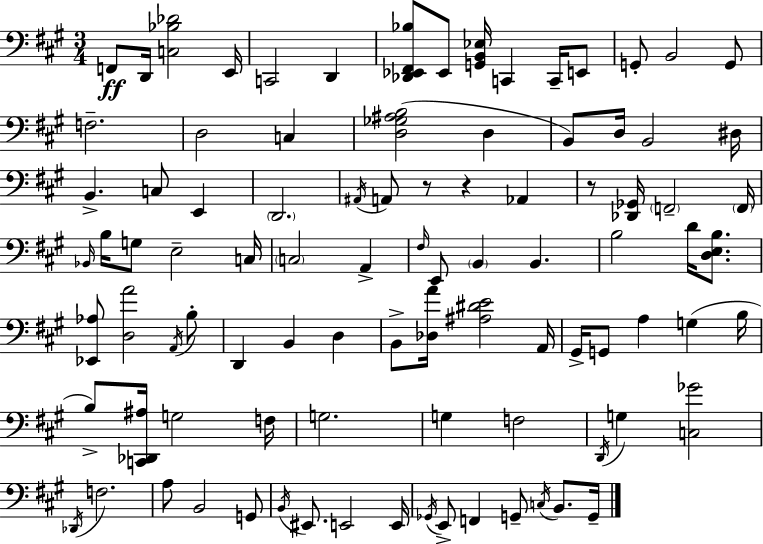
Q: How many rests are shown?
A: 3